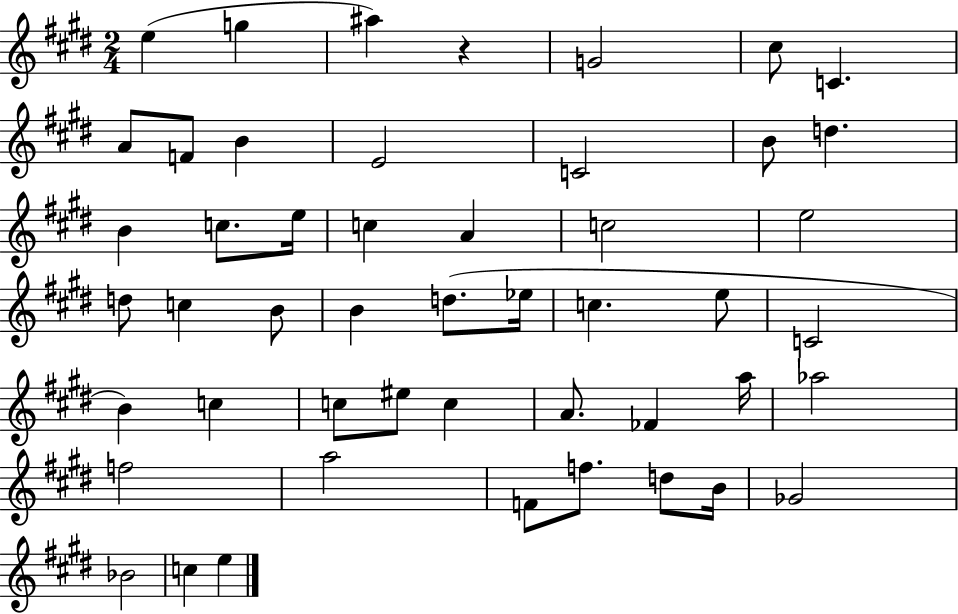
X:1
T:
M:2/4
L:1/8
K:E
(e2 =g2 | ^a2) z2 | =G4 | c =C3 |
A =F B2 | E4 | =C4 | B =d3 |
B2 =c3/2 e/2 | =c2 A2 | =c4 | e4 |
=d =c2 B | B2 (=d3/2 _e/2 | =c3 e | =C4 |
B2) =c2 | =c ^e =c2 | A3/2 _F2 a/2 | _a4 |
=f4 | a4 | =F =f3/2 =d B/2 | _G4 |
_B4 | =c2 e2 |]